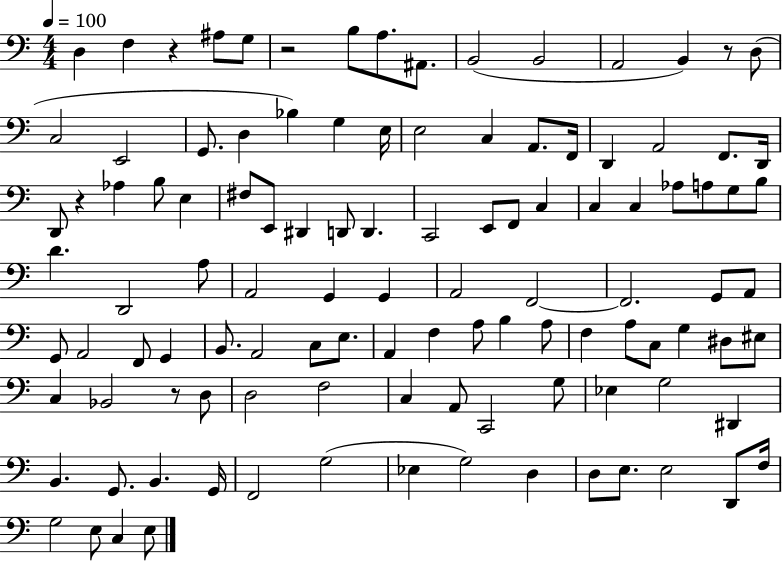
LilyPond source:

{
  \clef bass
  \numericTimeSignature
  \time 4/4
  \key c \major
  \tempo 4 = 100
  d4 f4 r4 ais8 g8 | r2 b8 a8. ais,8. | b,2( b,2 | a,2 b,4) r8 d8( | \break c2 e,2 | g,8. d4 bes4) g4 e16 | e2 c4 a,8. f,16 | d,4 a,2 f,8. d,16 | \break d,8 r4 aes4 b8 e4 | fis8 e,8 dis,4 d,8 d,4. | c,2 e,8 f,8 c4 | c4 c4 aes8 a8 g8 b8 | \break d'4. d,2 a8 | a,2 g,4 g,4 | a,2 f,2~ | f,2. g,8 a,8 | \break g,8 a,2 f,8 g,4 | b,8. a,2 c8 e8. | a,4 f4 a8 b4 a8 | f4 a8 c8 g4 dis8 eis8 | \break c4 bes,2 r8 d8 | d2 f2 | c4 a,8 c,2 g8 | ees4 g2 dis,4 | \break b,4. g,8. b,4. g,16 | f,2 g2( | ees4 g2) d4 | d8 e8. e2 d,8 f16 | \break g2 e8 c4 e8 | \bar "|."
}